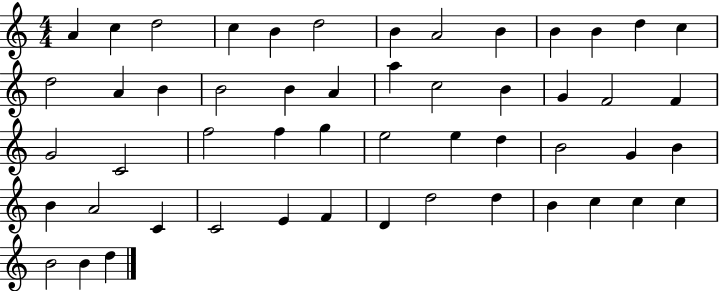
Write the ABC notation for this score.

X:1
T:
M:4/4
L:1/8
K:C
A2 c2 d4 | c2 B2 d4 | B2 A4 B2 | B2 B2 d2 c2 |
d4 A2 B2 | B4 B2 A2 | a2 c4 B2 | G2 F4 F2 |
G4 C4 | f4 f2 g2 | e4 e2 d2 | B4 G2 B2 |
B2 A4 C2 | C4 E2 F2 | D2 d4 d2 | B2 c2 c2 c2 |
B4 B2 d2 |]